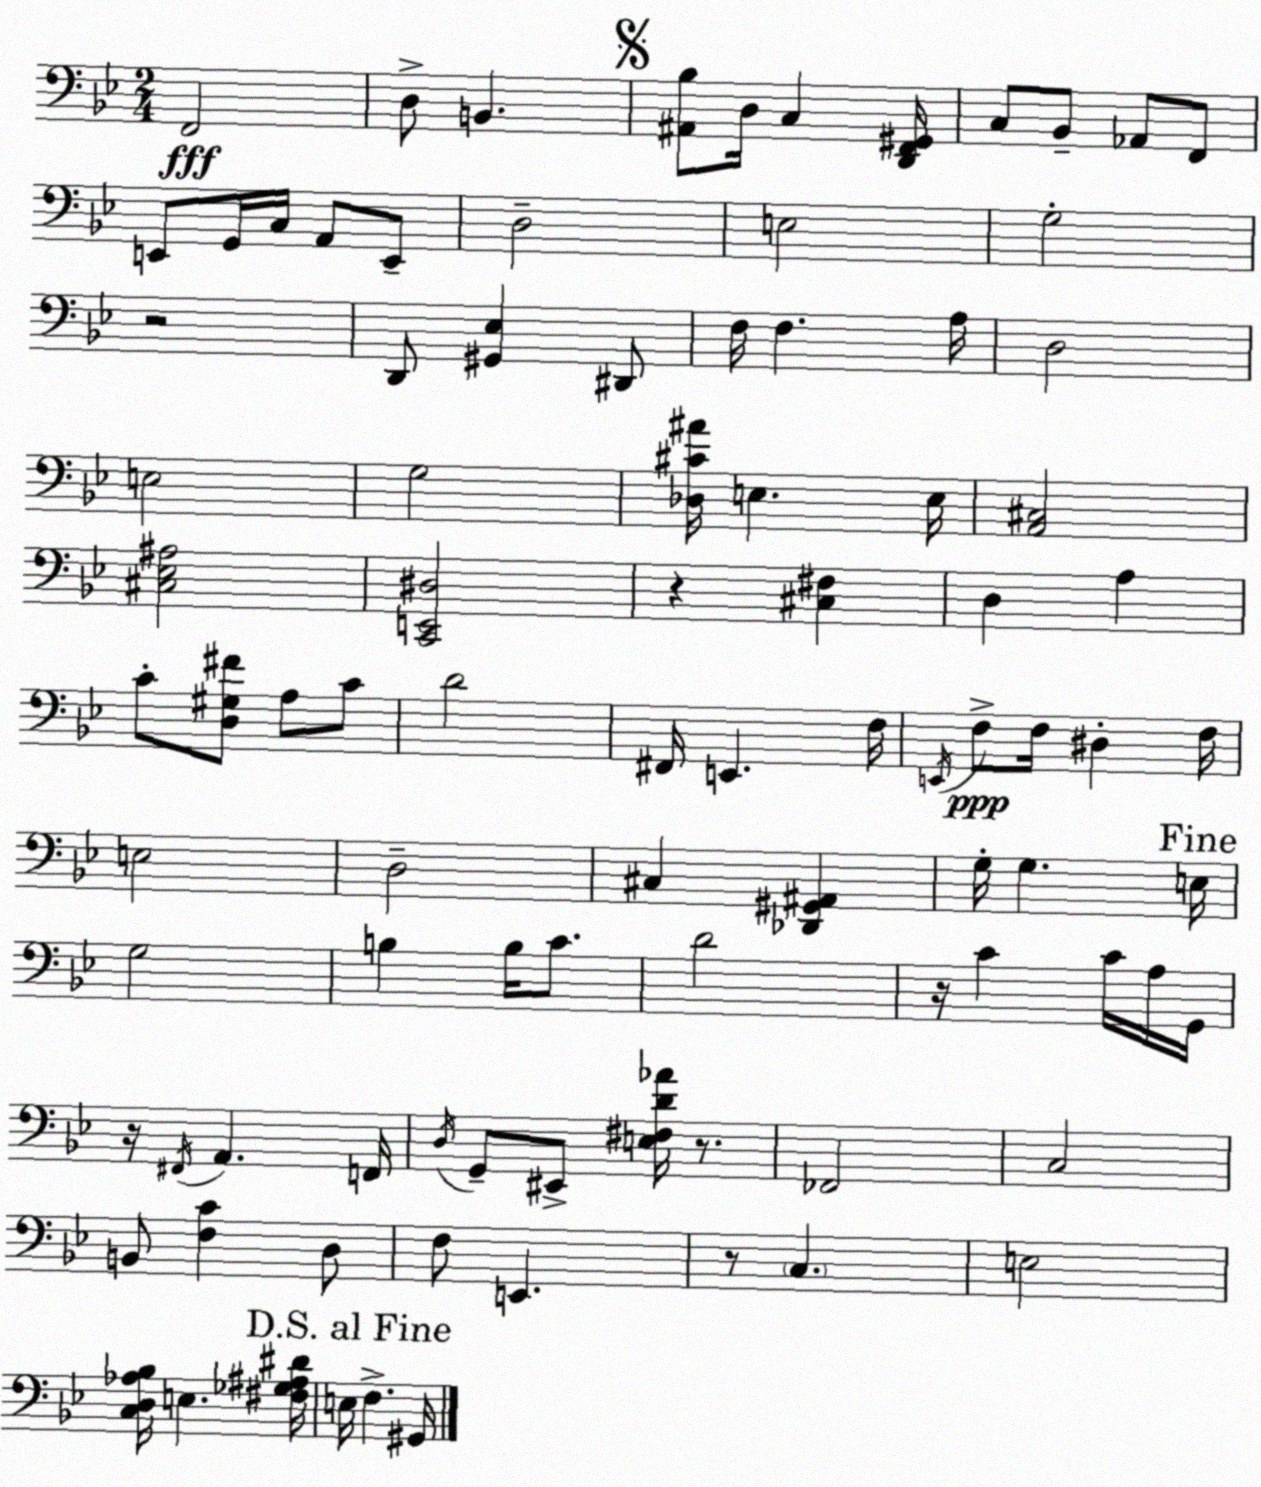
X:1
T:
M:2/4
L:1/8
K:Bb clef=bass
!fff!F,,4 | !accent!D, =B,,3 !segno!| [^A,,B,] D,/2 C,2 [D,,F,,^G,,]/2 | C, !tenuto!B,, _A,, F,, |
=E,, G,,/2 C,/2 A,, !tenuto!=E,, | !tenuto!D,4 | =E,4 | .G,4 |
z4 | D,, [^G,,E,]2 ^D,, | F,/2 F,3 A,/2 | D,4 |
=E,4 | G,4 | [_D,^C^A]/2 =E,3 =E,/2 | [A,,^C,]4 |
[^C,E,^A,]4 | [C,,=E,,^D,]4 | z2 [^C,^F,]2 | D,2 A,2 |
.C [D,^G,^F] A, C | D4 | ^F,,/2 =E,,3 =F,/2 | {/=E,,/2} !ppp!!accent!F, F,/2 .^D,2 F,/2 |
=E,4 | !tenuto!D,4 | ^C,2 [_D,,^G,,^A,,]2 | .G,/2 G,3 =E,/2 "^Fine"|
G,4 | =B,2 =B,/2 C3/2 | D4 | z/2 C2 C/2 A,/2 G,,/2 |
z/2 {/^F,,/2} A,,3 =F,,/2 | {/D,/2} !tenuto!G,, !accent!^E,, [=E,^F,D_A]/2 z3/2 | _F,,4 | C,4 |
=B,, [F,C]2 D, | F, =E,,3 | z C,3 | =E,4 |
[C,D,_A,B,]/2 =E,3 [^F,_G,^A,^D]/2 | =E,/2 !accent!F,3 ^G,,/2 "^D.S. al Fine"|]